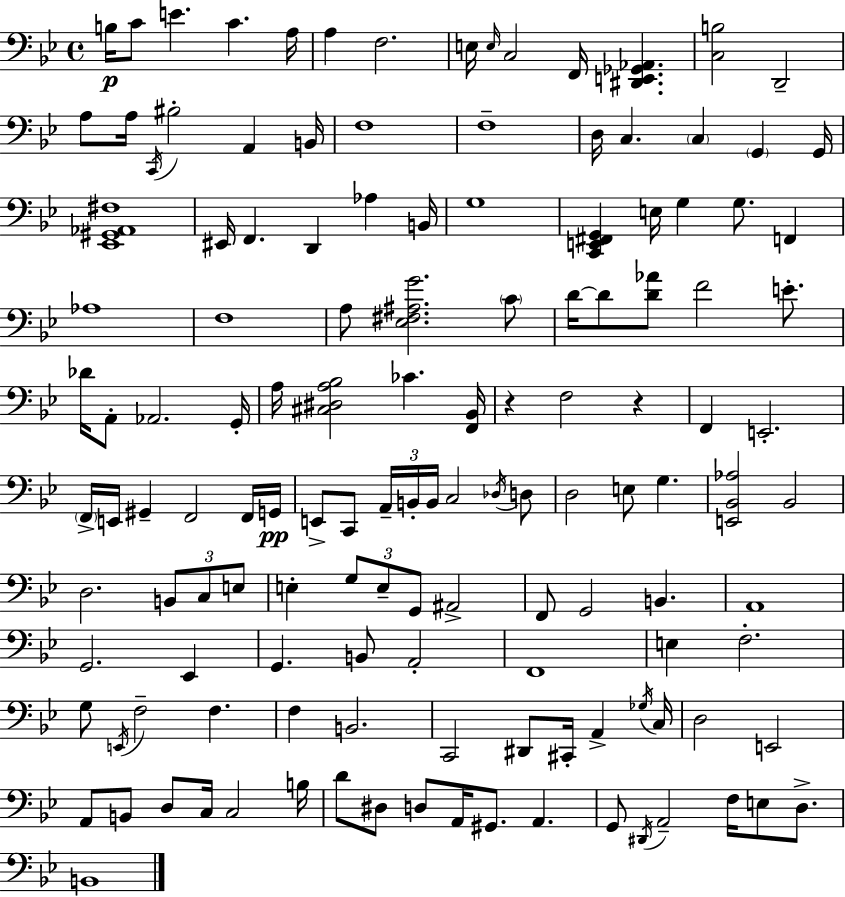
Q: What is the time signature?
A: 4/4